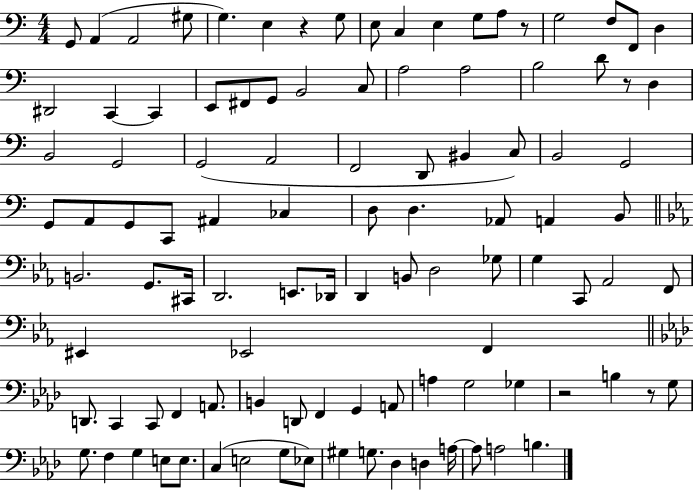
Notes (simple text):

G2/e A2/q A2/h G#3/e G3/q. E3/q R/q G3/e E3/e C3/q E3/q G3/e A3/e R/e G3/h F3/e F2/e D3/q D#2/h C2/q C2/q E2/e F#2/e G2/e B2/h C3/e A3/h A3/h B3/h D4/e R/e D3/q B2/h G2/h G2/h A2/h F2/h D2/e B#2/q C3/e B2/h G2/h G2/e A2/e G2/e C2/e A#2/q Cb3/q D3/e D3/q. Ab2/e A2/q B2/e B2/h. G2/e. C#2/s D2/h. E2/e. Db2/s D2/q B2/e D3/h Gb3/e G3/q C2/e Ab2/h F2/e E#2/q Eb2/h F2/q D2/e. C2/q C2/e F2/q A2/e. B2/q D2/e F2/q G2/q A2/e A3/q G3/h Gb3/q R/h B3/q R/e G3/e G3/e. F3/q G3/q E3/e E3/e. C3/q E3/h G3/e Eb3/e G#3/q G3/e. Db3/q D3/q A3/s A3/e A3/h B3/q.